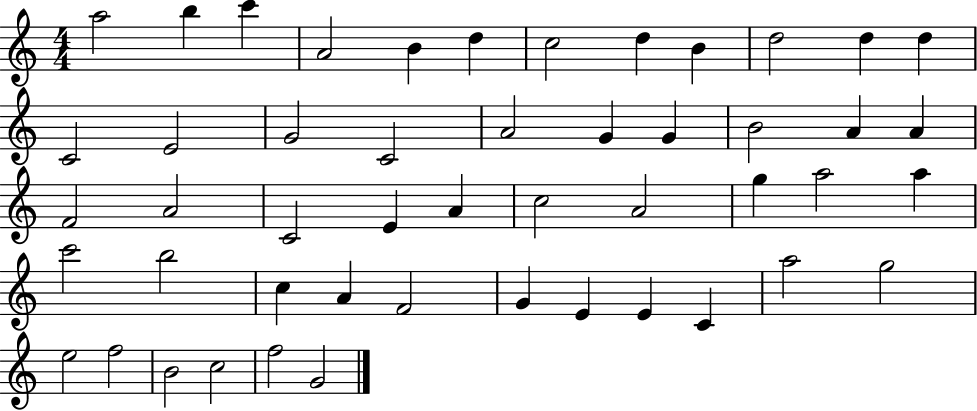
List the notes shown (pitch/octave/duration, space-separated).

A5/h B5/q C6/q A4/h B4/q D5/q C5/h D5/q B4/q D5/h D5/q D5/q C4/h E4/h G4/h C4/h A4/h G4/q G4/q B4/h A4/q A4/q F4/h A4/h C4/h E4/q A4/q C5/h A4/h G5/q A5/h A5/q C6/h B5/h C5/q A4/q F4/h G4/q E4/q E4/q C4/q A5/h G5/h E5/h F5/h B4/h C5/h F5/h G4/h